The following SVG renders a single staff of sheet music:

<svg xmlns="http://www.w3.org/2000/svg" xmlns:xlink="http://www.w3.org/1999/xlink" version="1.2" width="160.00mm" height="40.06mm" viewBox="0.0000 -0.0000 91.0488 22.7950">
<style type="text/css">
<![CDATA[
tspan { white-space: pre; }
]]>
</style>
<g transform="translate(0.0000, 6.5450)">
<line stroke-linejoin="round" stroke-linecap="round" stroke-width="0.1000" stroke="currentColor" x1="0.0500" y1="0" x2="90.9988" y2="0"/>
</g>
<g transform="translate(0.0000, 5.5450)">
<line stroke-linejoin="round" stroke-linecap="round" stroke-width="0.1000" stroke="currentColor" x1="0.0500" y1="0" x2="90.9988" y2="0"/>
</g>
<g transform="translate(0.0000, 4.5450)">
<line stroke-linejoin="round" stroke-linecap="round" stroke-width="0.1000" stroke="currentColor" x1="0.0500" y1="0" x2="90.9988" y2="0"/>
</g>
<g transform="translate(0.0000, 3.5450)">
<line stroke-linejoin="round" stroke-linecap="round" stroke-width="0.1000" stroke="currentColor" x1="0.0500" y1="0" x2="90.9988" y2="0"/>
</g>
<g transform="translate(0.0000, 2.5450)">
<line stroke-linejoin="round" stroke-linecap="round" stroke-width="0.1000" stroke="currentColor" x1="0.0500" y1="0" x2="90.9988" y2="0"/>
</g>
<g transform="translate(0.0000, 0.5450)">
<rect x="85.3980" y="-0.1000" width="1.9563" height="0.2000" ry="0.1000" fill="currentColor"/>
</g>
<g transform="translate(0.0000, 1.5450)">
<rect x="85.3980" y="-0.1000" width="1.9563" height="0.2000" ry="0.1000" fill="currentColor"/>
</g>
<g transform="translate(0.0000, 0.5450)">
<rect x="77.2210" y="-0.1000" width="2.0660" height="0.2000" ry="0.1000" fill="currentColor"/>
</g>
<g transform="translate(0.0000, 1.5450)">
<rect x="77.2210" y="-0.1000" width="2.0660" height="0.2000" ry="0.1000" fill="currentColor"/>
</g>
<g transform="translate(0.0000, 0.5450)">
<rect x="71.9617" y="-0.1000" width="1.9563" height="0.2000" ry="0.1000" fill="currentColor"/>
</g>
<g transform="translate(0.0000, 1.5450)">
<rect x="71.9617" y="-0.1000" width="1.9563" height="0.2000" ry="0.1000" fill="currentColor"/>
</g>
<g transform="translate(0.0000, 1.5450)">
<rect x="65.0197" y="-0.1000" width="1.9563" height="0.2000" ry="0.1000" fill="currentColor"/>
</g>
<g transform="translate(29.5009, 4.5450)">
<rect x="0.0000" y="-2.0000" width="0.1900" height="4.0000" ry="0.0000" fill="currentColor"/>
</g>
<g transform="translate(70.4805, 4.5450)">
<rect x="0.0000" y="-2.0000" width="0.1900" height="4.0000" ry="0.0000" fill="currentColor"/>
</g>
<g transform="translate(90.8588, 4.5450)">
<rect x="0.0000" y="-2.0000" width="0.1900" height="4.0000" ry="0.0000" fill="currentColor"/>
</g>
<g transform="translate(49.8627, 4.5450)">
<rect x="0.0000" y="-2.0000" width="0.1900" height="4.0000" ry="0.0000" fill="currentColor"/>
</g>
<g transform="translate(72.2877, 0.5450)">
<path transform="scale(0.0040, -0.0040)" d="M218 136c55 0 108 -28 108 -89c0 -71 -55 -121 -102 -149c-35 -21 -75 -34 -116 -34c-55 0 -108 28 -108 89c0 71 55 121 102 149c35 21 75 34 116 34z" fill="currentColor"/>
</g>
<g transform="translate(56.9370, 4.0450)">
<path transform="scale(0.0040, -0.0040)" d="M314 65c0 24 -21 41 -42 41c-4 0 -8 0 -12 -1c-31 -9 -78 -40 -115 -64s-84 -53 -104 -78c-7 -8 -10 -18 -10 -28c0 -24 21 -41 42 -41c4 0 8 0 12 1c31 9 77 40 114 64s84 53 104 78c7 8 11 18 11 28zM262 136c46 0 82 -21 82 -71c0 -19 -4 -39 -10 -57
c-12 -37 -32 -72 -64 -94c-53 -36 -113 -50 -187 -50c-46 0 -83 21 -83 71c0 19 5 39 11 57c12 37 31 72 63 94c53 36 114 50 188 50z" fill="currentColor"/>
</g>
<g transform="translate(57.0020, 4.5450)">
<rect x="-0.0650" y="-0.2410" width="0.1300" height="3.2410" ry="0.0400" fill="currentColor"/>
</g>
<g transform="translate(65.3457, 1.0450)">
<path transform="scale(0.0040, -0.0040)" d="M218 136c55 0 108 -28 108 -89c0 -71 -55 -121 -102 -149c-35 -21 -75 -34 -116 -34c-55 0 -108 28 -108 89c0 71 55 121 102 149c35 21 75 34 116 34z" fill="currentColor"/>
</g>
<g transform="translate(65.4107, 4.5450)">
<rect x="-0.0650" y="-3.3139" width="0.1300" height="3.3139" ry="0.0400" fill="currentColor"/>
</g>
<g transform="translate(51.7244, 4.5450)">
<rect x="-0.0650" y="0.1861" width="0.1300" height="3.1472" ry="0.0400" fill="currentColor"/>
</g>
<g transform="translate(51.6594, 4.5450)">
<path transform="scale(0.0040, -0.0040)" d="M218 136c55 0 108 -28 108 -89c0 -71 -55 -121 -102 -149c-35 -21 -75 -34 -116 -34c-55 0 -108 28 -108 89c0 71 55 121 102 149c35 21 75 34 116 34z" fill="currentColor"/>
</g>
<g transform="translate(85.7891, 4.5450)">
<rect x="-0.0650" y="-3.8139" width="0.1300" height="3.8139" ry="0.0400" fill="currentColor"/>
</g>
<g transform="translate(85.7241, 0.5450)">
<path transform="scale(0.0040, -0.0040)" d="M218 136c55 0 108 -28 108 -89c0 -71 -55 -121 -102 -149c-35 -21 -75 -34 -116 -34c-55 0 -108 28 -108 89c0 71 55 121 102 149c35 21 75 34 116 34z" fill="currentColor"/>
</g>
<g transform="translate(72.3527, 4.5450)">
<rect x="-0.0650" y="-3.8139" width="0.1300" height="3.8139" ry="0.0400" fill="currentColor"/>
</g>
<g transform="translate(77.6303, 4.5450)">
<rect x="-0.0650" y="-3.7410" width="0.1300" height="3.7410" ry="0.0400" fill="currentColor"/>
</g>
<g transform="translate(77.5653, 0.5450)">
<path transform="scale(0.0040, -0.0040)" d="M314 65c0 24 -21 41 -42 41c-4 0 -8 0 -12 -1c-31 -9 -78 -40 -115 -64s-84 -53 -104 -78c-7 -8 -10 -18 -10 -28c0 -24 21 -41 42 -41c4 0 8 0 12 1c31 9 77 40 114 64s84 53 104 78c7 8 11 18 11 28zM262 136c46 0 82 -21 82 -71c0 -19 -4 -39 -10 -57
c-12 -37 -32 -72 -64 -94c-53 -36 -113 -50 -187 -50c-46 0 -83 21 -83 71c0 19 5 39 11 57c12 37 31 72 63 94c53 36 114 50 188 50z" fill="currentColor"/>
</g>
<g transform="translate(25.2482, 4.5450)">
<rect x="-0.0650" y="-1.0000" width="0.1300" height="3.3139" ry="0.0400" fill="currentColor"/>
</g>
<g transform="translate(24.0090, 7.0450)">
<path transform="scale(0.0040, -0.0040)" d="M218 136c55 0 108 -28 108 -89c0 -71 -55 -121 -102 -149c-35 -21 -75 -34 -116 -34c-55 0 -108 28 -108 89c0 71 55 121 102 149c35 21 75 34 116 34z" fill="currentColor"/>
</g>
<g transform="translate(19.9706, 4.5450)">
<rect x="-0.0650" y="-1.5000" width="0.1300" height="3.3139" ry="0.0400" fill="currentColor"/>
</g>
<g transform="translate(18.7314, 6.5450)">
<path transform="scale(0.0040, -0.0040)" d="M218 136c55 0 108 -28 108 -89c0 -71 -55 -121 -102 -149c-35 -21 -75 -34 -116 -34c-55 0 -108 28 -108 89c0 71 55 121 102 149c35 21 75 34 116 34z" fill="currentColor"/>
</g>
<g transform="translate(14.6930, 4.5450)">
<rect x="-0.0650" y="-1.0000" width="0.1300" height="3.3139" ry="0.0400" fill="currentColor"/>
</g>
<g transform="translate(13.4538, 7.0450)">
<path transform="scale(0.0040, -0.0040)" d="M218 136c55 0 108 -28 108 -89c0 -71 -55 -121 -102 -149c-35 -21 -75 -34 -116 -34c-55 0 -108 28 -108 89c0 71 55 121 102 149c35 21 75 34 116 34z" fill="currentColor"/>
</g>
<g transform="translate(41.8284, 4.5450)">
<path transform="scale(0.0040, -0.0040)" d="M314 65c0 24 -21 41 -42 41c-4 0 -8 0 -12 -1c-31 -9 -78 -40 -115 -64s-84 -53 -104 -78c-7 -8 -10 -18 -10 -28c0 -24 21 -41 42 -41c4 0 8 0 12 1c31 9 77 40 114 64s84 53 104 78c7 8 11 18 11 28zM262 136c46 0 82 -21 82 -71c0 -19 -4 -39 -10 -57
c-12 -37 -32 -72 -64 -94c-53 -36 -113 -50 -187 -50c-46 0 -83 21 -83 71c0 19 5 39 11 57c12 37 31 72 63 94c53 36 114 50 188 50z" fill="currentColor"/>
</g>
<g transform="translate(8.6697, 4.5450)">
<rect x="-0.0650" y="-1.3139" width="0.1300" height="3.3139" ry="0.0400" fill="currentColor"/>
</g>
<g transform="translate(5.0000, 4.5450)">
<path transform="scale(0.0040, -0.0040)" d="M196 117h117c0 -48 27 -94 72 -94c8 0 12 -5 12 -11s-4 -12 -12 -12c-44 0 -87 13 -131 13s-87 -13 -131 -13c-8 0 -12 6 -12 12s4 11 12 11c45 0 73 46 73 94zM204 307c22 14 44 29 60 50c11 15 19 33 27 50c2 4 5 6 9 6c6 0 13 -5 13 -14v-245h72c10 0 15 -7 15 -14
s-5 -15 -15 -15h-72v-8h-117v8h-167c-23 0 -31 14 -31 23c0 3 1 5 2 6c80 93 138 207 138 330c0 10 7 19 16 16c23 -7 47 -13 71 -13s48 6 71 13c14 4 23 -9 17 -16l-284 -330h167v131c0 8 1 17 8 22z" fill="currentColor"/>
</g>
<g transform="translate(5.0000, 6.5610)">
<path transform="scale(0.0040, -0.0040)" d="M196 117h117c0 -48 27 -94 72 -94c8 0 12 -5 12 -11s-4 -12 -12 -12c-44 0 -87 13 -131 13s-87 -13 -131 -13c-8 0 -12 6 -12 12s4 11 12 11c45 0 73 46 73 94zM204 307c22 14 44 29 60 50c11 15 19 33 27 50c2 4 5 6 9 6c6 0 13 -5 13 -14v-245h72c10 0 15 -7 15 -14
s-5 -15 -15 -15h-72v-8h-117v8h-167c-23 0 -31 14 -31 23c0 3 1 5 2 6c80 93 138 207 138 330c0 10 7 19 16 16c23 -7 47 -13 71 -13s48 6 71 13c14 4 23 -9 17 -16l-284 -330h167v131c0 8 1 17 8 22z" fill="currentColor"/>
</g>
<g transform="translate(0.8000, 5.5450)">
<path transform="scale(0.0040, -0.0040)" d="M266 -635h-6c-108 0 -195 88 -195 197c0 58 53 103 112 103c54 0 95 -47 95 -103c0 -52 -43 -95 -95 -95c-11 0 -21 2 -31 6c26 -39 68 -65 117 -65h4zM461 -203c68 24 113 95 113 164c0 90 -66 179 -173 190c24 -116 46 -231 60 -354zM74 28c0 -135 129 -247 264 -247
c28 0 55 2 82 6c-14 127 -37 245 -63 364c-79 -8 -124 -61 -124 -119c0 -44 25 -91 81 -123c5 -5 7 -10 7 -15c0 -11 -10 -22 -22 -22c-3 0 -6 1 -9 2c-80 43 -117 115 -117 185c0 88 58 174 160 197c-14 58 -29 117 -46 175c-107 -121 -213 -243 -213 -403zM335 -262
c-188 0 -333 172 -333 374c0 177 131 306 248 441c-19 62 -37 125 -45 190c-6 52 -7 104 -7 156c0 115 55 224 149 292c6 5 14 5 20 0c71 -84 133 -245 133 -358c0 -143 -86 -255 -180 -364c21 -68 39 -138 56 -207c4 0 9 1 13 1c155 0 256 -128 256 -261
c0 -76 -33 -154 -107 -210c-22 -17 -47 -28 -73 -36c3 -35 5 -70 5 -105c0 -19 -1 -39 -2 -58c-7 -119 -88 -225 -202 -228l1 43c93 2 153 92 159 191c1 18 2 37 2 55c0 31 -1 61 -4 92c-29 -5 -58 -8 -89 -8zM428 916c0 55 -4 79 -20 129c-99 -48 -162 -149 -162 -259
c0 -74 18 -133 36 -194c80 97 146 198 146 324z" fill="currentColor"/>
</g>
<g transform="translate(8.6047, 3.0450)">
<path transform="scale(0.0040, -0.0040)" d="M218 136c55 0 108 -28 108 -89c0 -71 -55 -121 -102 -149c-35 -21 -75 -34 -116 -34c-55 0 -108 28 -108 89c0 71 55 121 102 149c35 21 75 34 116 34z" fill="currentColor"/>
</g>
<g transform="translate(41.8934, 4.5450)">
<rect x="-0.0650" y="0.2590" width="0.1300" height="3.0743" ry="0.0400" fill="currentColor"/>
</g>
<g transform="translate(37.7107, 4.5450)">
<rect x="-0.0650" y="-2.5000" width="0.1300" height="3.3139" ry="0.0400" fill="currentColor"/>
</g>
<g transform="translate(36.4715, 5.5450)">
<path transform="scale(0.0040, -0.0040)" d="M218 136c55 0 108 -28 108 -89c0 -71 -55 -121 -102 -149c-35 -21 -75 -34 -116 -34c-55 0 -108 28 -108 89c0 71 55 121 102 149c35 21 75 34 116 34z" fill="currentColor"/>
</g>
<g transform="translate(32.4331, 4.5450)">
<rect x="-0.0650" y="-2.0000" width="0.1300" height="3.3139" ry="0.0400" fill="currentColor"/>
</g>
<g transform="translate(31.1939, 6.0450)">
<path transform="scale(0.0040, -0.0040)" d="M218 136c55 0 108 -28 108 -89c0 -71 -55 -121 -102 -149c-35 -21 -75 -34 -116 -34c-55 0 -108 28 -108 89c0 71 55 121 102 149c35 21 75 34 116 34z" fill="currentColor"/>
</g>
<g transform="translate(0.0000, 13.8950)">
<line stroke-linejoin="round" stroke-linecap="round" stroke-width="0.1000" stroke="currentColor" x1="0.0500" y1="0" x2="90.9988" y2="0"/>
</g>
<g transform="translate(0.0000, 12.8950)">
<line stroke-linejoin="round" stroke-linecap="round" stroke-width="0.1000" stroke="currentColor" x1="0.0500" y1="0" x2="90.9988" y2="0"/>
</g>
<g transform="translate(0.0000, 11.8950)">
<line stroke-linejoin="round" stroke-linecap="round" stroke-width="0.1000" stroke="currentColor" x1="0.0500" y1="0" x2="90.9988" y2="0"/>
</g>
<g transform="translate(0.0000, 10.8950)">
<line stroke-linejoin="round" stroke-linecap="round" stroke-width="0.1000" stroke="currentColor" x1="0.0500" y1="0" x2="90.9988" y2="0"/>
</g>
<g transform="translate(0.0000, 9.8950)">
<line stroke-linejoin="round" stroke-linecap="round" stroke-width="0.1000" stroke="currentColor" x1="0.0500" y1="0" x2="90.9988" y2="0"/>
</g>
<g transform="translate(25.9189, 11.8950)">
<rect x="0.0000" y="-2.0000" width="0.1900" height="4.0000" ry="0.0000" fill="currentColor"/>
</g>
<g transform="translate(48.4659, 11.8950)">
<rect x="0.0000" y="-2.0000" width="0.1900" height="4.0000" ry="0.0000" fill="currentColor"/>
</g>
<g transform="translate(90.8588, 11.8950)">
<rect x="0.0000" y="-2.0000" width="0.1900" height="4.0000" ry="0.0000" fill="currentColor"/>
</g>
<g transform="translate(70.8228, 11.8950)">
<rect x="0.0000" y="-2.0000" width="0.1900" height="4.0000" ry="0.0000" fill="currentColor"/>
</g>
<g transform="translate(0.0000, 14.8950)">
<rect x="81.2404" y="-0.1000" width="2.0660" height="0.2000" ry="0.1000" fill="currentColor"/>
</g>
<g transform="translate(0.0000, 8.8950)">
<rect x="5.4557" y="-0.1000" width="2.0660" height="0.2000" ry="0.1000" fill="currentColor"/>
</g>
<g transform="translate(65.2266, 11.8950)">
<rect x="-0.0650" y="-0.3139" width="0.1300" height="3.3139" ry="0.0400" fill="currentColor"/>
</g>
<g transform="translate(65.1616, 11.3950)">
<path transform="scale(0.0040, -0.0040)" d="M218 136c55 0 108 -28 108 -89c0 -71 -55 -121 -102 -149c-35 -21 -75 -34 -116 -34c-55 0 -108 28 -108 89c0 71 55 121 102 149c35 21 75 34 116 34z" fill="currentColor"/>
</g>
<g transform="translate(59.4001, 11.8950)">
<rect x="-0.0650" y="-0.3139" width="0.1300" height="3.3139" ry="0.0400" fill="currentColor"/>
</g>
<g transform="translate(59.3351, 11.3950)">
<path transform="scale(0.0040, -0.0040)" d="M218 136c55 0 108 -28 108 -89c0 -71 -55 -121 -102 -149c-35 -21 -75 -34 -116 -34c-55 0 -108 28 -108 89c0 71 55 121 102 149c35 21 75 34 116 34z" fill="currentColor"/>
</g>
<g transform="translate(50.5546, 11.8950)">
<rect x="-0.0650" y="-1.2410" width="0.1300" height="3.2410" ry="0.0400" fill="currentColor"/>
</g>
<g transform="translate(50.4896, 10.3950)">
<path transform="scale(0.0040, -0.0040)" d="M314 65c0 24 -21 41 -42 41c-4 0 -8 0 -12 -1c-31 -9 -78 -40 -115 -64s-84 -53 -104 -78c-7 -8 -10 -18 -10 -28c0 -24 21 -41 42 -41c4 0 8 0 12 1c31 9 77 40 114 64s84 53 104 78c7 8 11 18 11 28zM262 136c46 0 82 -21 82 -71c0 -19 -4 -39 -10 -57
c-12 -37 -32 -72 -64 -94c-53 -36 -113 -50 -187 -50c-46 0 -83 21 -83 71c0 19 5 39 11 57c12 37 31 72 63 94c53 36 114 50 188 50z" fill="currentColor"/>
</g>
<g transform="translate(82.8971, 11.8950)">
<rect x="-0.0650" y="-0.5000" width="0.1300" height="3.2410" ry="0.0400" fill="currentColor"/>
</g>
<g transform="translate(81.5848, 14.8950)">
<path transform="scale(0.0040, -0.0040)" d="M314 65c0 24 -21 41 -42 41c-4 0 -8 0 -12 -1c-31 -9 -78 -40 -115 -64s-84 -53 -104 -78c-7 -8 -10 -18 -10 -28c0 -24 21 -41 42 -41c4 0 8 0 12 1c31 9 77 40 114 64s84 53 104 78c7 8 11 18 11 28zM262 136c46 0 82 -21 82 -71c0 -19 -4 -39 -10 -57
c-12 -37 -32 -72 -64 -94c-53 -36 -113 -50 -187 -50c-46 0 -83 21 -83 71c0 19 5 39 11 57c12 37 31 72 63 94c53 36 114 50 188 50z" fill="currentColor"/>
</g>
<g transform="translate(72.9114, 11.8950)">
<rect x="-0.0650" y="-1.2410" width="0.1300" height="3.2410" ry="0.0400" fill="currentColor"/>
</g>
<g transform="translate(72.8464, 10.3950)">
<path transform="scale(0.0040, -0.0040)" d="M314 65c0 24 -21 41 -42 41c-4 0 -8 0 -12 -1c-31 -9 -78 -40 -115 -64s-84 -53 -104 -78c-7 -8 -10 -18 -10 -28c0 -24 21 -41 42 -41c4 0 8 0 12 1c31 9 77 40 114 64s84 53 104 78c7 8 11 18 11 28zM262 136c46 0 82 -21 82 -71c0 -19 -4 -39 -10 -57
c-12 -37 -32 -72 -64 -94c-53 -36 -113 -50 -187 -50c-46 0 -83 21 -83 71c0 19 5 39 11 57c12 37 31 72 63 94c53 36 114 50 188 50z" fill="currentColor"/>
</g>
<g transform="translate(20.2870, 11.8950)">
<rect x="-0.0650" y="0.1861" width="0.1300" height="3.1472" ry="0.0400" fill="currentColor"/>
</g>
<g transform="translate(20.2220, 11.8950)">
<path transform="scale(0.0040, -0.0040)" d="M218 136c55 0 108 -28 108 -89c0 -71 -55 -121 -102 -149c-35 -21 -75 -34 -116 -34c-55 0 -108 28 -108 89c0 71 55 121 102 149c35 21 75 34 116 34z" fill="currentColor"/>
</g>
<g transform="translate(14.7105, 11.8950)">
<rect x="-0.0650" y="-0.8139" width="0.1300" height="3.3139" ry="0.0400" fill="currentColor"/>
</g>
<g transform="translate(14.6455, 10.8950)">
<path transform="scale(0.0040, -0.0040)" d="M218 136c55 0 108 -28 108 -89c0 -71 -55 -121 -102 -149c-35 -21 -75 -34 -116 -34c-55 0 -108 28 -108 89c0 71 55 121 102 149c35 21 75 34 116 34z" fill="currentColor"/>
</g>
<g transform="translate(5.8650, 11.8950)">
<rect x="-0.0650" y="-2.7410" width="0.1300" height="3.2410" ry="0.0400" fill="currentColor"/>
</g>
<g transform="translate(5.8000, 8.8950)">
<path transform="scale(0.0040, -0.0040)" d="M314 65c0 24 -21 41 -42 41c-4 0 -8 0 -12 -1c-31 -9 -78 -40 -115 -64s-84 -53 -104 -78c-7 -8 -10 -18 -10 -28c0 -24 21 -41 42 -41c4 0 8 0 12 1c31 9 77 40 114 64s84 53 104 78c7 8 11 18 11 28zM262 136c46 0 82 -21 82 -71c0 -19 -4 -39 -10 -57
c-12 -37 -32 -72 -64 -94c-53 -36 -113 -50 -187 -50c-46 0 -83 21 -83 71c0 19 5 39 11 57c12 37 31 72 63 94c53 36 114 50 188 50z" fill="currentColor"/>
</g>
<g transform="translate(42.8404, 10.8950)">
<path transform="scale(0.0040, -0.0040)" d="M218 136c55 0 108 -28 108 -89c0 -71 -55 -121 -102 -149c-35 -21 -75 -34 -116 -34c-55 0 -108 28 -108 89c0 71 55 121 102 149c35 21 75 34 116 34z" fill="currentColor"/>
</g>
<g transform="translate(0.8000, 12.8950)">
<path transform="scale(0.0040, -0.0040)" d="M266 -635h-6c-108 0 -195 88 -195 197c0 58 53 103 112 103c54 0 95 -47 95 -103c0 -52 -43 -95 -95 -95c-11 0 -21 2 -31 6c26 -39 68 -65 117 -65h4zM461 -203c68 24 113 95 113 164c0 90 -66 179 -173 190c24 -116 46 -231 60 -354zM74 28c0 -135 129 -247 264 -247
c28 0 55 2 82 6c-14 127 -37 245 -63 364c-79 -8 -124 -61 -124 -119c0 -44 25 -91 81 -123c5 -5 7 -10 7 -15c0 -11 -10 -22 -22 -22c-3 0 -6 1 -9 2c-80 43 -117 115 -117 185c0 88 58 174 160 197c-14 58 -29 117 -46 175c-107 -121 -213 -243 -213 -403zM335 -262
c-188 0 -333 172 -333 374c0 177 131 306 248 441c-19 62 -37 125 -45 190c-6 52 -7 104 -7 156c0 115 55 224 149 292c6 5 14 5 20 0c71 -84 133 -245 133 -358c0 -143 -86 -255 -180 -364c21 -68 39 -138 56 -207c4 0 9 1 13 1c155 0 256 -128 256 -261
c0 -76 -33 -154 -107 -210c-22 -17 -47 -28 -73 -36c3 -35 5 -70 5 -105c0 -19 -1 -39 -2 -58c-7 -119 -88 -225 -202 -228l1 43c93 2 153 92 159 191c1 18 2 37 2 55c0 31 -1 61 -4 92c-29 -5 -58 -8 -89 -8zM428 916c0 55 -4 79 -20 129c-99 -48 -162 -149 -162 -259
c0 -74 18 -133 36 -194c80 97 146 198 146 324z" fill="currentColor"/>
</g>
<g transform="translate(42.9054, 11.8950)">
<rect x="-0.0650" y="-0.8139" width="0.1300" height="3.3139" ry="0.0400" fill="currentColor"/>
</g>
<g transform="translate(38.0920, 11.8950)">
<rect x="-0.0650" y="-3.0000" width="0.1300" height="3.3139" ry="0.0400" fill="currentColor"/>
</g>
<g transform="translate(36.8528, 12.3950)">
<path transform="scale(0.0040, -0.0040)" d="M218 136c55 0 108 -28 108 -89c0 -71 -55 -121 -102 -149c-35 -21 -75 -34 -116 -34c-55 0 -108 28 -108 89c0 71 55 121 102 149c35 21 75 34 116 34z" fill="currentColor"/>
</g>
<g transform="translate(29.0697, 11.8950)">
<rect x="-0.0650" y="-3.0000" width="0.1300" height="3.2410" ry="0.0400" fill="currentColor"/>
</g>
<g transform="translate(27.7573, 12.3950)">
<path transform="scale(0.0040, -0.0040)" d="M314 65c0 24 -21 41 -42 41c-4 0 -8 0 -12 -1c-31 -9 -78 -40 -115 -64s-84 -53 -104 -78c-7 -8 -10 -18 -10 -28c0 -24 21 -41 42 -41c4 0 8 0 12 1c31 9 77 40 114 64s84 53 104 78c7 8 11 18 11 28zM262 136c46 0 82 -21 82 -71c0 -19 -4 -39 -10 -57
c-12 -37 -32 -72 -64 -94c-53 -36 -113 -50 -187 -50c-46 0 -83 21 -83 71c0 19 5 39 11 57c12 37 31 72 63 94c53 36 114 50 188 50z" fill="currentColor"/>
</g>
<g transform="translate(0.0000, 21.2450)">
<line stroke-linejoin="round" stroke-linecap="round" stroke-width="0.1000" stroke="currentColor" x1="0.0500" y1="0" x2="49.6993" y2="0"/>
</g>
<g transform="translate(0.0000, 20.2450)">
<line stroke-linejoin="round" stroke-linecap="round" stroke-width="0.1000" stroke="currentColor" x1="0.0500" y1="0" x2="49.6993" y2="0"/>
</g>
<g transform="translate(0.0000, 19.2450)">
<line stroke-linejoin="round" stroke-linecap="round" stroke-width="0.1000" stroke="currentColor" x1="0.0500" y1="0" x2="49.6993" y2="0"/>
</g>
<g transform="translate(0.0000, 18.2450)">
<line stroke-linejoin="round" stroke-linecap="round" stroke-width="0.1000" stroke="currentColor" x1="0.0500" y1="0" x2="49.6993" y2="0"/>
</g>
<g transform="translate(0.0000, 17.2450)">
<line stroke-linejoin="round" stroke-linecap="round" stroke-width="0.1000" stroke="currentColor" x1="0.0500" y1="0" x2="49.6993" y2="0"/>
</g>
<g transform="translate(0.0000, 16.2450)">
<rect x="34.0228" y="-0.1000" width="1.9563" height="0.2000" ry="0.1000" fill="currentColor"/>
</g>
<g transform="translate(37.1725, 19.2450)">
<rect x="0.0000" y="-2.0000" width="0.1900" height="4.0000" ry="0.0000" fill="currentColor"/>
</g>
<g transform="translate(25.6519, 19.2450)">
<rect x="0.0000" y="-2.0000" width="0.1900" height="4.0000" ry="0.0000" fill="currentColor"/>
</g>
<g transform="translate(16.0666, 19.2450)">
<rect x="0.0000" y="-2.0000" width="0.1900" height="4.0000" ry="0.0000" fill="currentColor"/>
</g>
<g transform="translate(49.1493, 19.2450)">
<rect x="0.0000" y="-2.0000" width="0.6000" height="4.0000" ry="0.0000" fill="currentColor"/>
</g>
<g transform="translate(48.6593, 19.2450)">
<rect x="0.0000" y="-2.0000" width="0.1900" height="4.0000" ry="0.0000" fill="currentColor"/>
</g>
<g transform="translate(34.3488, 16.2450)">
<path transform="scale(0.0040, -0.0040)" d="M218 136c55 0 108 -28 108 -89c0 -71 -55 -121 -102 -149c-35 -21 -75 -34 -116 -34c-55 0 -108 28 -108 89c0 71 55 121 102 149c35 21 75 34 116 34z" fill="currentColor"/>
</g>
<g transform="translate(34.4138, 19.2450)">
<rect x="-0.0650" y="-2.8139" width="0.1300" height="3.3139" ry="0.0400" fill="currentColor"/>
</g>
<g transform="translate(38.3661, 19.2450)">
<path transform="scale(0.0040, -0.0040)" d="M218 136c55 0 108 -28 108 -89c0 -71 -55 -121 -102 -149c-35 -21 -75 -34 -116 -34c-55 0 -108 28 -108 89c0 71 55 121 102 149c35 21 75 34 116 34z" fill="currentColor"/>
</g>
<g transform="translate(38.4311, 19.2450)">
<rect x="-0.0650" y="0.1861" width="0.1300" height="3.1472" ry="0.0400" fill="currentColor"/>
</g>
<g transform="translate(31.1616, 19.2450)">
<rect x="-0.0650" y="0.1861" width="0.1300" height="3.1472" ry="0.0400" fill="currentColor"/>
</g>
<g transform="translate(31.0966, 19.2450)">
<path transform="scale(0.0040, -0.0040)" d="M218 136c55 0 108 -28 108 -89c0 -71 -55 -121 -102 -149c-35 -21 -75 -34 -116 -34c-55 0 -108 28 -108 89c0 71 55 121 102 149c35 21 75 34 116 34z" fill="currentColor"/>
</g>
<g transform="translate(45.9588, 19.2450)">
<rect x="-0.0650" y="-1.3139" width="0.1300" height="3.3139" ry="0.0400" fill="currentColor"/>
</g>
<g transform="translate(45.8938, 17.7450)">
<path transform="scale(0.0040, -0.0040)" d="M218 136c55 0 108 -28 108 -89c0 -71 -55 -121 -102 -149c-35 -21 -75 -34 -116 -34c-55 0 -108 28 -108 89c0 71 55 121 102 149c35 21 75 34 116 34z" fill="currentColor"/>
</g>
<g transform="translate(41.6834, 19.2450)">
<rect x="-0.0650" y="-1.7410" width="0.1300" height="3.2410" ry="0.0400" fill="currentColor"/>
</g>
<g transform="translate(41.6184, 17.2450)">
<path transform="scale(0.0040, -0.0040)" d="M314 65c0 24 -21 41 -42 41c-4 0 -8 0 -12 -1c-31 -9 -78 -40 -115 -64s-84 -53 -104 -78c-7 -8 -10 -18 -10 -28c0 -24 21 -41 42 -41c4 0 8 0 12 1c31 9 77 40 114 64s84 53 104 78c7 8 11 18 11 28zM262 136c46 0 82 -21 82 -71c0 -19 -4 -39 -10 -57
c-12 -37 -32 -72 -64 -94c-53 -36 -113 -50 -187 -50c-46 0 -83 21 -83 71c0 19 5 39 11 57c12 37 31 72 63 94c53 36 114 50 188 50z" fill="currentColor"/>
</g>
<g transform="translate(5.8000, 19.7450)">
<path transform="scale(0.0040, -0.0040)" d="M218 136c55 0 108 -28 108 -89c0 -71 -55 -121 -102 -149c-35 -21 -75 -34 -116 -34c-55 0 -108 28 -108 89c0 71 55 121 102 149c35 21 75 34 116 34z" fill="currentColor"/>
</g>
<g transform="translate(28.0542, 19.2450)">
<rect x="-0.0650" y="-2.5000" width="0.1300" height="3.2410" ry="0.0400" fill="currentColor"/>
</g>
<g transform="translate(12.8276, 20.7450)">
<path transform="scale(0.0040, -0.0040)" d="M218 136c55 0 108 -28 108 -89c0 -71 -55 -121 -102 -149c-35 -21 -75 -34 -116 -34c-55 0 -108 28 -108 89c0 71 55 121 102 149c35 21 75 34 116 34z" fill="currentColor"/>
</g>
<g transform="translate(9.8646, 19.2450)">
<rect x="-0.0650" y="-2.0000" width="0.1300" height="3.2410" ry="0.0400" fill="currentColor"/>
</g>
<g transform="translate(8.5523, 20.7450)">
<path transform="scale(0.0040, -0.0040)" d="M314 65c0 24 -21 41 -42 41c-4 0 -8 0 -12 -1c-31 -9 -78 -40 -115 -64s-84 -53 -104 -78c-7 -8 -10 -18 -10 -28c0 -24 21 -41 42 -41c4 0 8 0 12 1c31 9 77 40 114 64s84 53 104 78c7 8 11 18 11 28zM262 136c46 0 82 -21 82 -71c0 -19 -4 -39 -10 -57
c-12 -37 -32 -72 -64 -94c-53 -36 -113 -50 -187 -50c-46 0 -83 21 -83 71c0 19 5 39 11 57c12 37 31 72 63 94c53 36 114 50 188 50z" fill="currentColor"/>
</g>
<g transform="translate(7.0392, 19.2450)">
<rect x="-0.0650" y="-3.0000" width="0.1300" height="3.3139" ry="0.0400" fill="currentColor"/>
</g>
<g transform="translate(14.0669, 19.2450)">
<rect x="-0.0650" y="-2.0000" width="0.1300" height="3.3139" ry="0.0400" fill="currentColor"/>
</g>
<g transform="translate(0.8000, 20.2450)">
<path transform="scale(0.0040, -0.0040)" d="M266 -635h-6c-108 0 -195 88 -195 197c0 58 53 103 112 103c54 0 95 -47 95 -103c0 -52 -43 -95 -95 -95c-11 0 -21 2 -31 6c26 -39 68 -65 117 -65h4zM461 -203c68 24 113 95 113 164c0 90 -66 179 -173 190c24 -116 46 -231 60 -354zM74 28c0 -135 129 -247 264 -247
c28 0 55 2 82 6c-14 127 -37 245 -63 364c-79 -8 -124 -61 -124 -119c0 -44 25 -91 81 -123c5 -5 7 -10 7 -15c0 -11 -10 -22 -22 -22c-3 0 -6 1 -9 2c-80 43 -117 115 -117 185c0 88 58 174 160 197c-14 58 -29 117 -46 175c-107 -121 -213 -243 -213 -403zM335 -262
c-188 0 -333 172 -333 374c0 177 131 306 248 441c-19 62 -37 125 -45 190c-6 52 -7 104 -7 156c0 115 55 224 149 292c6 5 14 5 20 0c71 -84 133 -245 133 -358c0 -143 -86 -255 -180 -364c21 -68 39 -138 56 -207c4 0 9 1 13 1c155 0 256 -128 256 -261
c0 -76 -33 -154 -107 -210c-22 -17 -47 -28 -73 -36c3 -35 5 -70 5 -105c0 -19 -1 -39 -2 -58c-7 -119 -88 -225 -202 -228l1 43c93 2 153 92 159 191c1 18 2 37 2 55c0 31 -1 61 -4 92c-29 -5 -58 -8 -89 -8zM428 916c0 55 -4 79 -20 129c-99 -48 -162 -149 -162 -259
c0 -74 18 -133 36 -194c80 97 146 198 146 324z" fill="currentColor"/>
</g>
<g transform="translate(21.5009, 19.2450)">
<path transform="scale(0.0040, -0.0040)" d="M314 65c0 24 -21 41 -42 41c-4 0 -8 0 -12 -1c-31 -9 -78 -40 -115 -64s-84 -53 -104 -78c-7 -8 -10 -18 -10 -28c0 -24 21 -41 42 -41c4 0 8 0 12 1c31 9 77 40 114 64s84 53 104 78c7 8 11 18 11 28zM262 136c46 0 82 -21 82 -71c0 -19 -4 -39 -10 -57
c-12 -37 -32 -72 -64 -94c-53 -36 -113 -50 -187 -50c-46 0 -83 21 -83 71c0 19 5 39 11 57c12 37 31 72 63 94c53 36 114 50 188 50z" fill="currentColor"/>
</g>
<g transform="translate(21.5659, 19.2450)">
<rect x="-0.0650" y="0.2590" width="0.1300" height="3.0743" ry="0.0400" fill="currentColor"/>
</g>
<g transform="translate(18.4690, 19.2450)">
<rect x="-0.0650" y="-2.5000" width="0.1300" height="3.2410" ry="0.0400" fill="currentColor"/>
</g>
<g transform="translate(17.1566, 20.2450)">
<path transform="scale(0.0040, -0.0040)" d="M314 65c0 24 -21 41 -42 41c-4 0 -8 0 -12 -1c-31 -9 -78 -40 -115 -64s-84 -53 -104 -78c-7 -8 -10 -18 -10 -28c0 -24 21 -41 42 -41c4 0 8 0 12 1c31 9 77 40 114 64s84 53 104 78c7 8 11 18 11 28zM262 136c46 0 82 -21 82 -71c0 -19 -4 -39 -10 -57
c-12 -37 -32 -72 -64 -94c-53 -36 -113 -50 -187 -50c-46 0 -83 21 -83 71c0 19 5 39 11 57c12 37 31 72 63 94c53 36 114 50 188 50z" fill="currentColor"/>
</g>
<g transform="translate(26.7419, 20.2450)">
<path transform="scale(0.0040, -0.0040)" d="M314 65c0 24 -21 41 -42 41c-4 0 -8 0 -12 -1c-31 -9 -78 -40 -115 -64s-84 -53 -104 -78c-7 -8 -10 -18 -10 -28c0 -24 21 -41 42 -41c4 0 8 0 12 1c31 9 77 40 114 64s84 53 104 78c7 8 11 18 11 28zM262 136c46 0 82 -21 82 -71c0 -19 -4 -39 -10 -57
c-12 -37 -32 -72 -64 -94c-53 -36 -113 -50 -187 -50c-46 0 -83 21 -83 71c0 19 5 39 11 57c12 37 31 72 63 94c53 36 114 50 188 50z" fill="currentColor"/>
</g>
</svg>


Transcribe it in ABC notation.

X:1
T:
M:4/4
L:1/8
K:C
e2 D2 E2 D2 | F2 G2 B4 | B2 c4 b2 | c'2 c'4 c'2 |
a4 d2 B2 | A4 A2 d2 | e4 c2 c2 | e4 C4 |
A2 F4 F2 | G4 B4 | G4 B2 a2 | B2 f4 e2 |]